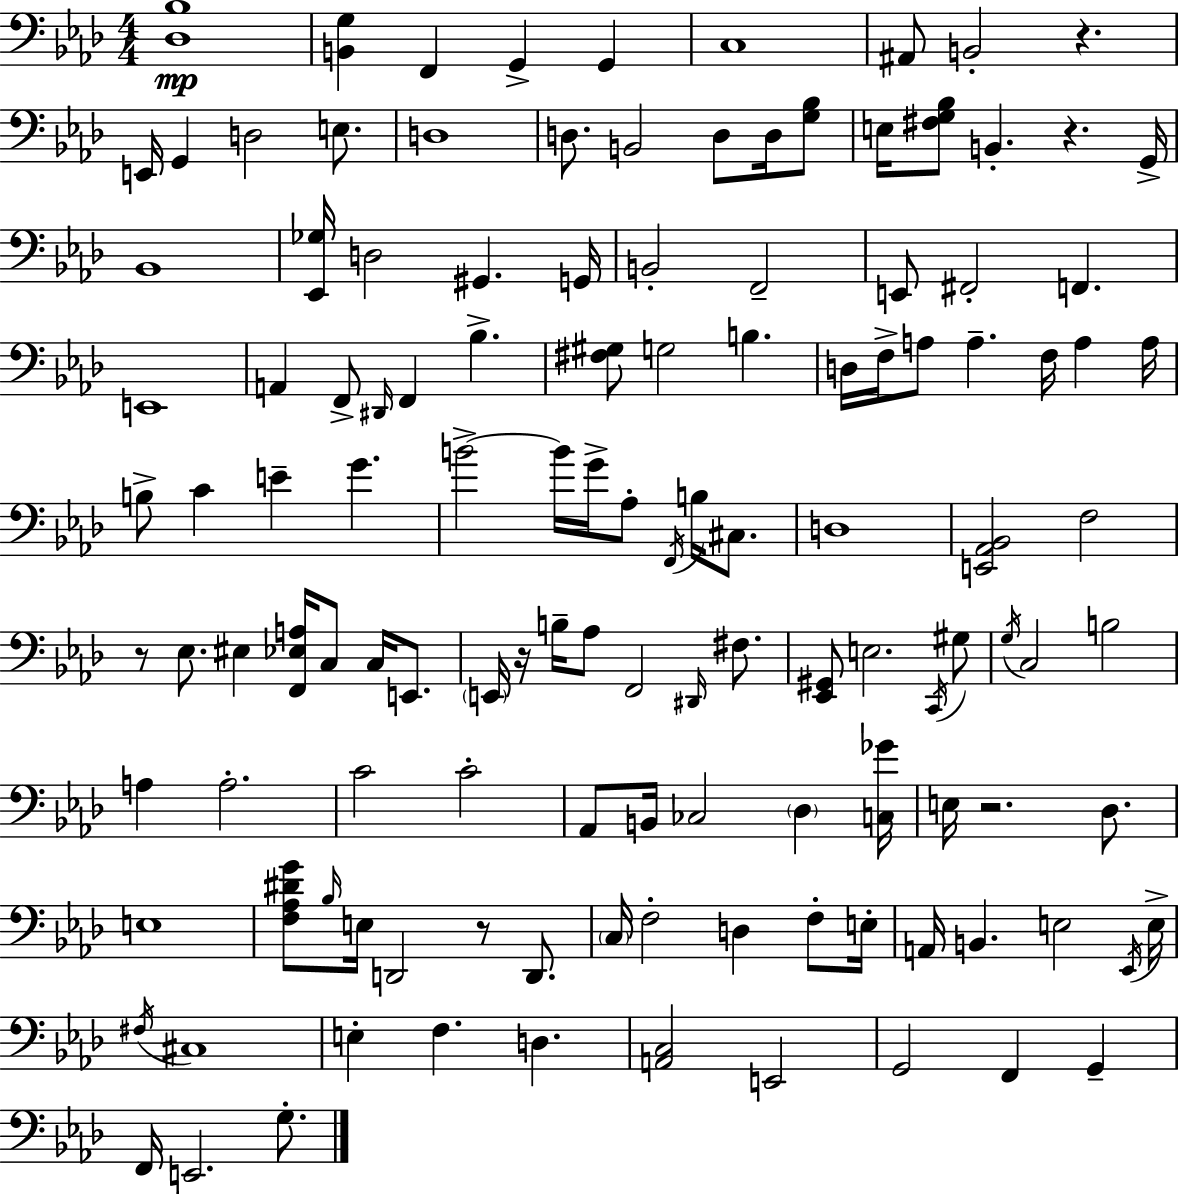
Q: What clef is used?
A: bass